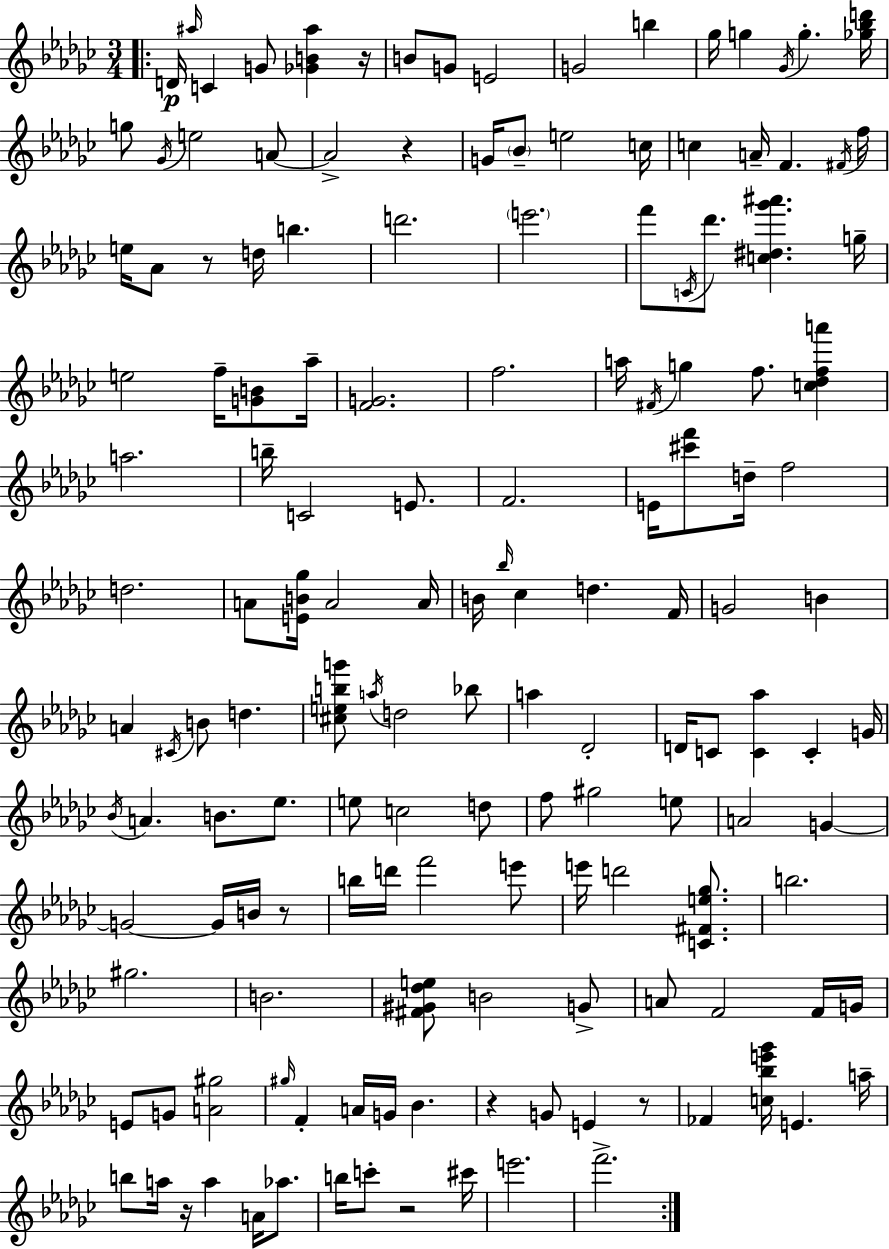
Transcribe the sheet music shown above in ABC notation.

X:1
T:
M:3/4
L:1/8
K:Ebm
|: !p!=D/2 {^a/2} =C2 =G [_G=B^a]2 z/2 | =B =G =E4 | =G4 =b2 | g/2 =g2 {/_G/2} .=g3 [_gb=d']/2 |
=g {/_G/2} =e4 =A- | !accent!=A4 z2 | =G/2 !tenuto!B =e4 =c/2 | =c2 !tenuto!=A/2 F3 {/^F/2} =f/2 |
=e/2 A z =d/2 =b3 | =d'6 | =e'6 | f' {/=C/2} d'3/2 [=c^dg'^a']3 !tenuto!=g/2 |
=e4 !tenuto!f/2 [=G=B] !tenuto!a/2 | [F=G]6 | f6 | =a/2 {/^F/2} =g2 =f3/2 [=cd=f=a']2 |
=a6 | !tenuto!=b/2 =C4 =E3/2 | F6 | =E/2 [^c'f'] !tenuto!=d/2 f4 |
=d6 | =A [=E=Bg]/2 =A4 =A/2 | =B/2 {_b/2} c2 =d3 F/2 | =G4 =B2 |
=A2 {/^C/2} =B =d3 | [^c=e=b=g'] {/=a/2} =d4 _b | =a2 .D4 | =D/2 =C [=Ca]2 .=C2 =G/2 |
{/B/2} =A3 =B3/2 e3/2 | =e =c4 =d | f ^g4 =e | =A4 =G2- |
=G4- =G/2 =B/2 z | =b/2 =d'/2 f'4 =e' | =e'/2 =d'4 [=C^F=eg]3/2 | =b6 |
^g6 | =B6 | [^F^Gd=e] =B4 !accent!=G | =A F4 F/2 =G/2 |
=E =G [=A^g]4 | {^g/2} .F2 =A/2 =G/2 B3 | z2 =G =E2 z | _F2 [=cb=e'g']/2 =E3 !tenuto!=a/2 |
=b =a/2 z/2 =a2 =A/2 _a3/2 | =b/2 .=c' z4 ^c'/2 | =e'6 | !accent!f'6 :|